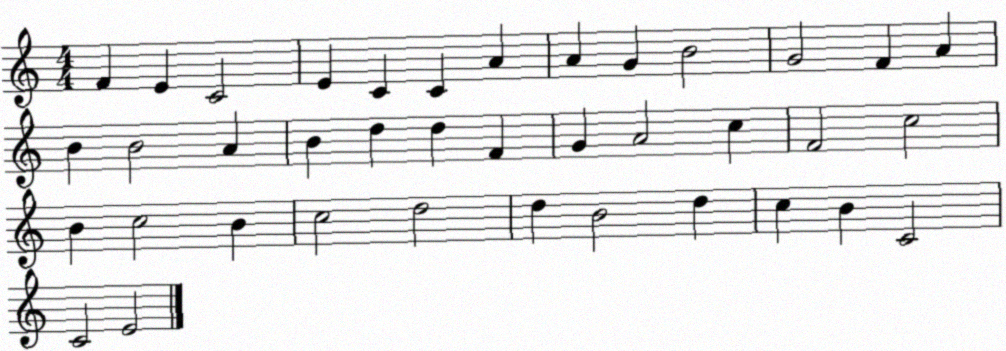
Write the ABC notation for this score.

X:1
T:
M:4/4
L:1/8
K:C
F2 E2 C4 | E2 C2 C2 A2 | A2 G2 B4 | G4 F2 A2 |
B2 B4 A2 | B2 d2 d2 F2 | G2 A4 c2 | F4 c4 |
B2 c4 B2 | c4 d4 | d2 B4 d2 | c2 B2 C4 |
C4 E4 |]